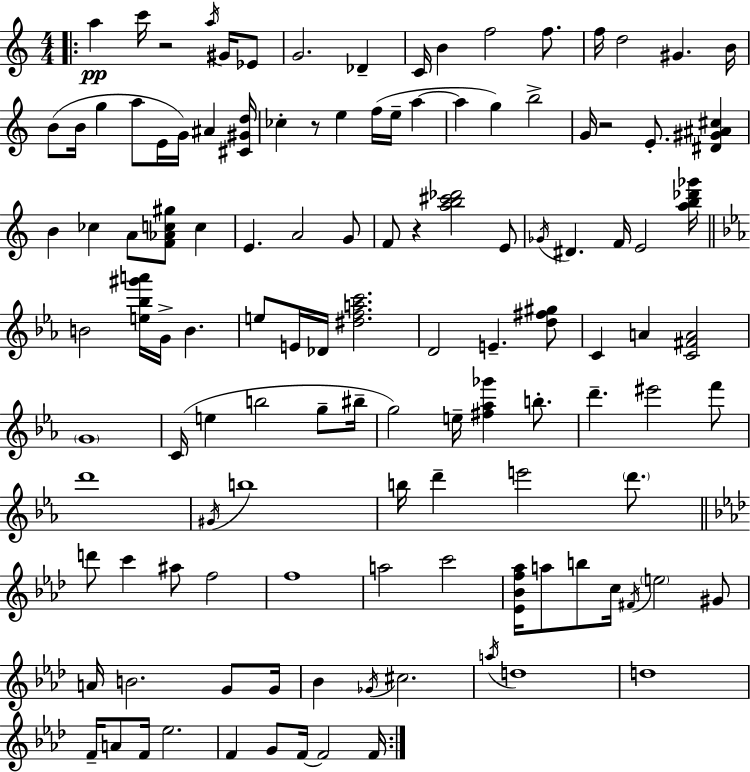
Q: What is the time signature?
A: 4/4